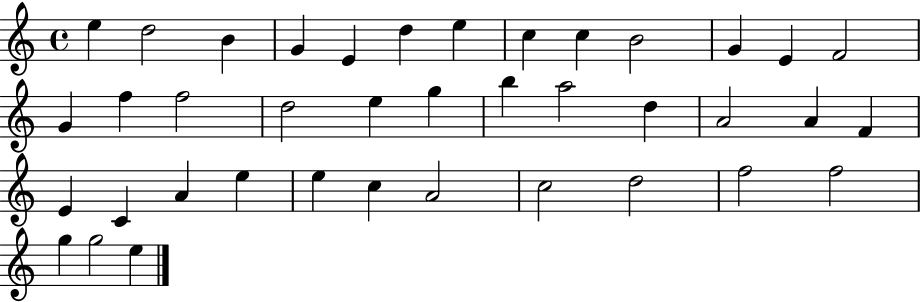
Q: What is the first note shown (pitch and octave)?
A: E5